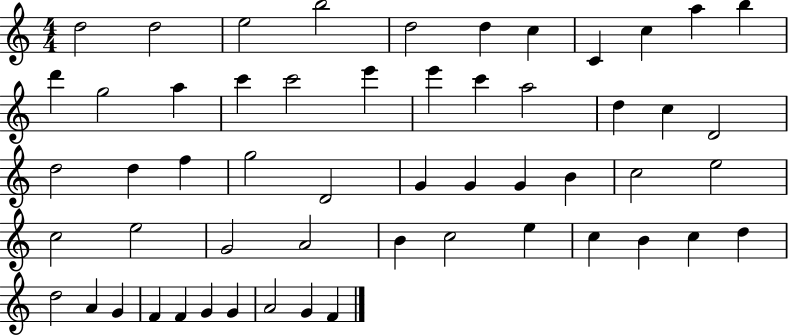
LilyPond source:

{
  \clef treble
  \numericTimeSignature
  \time 4/4
  \key c \major
  d''2 d''2 | e''2 b''2 | d''2 d''4 c''4 | c'4 c''4 a''4 b''4 | \break d'''4 g''2 a''4 | c'''4 c'''2 e'''4 | e'''4 c'''4 a''2 | d''4 c''4 d'2 | \break d''2 d''4 f''4 | g''2 d'2 | g'4 g'4 g'4 b'4 | c''2 e''2 | \break c''2 e''2 | g'2 a'2 | b'4 c''2 e''4 | c''4 b'4 c''4 d''4 | \break d''2 a'4 g'4 | f'4 f'4 g'4 g'4 | a'2 g'4 f'4 | \bar "|."
}